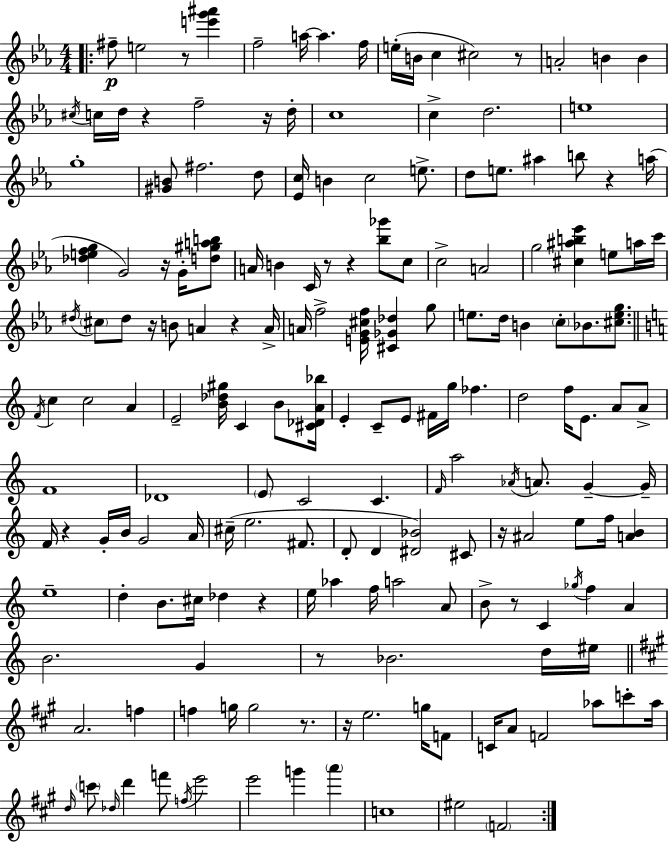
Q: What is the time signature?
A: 4/4